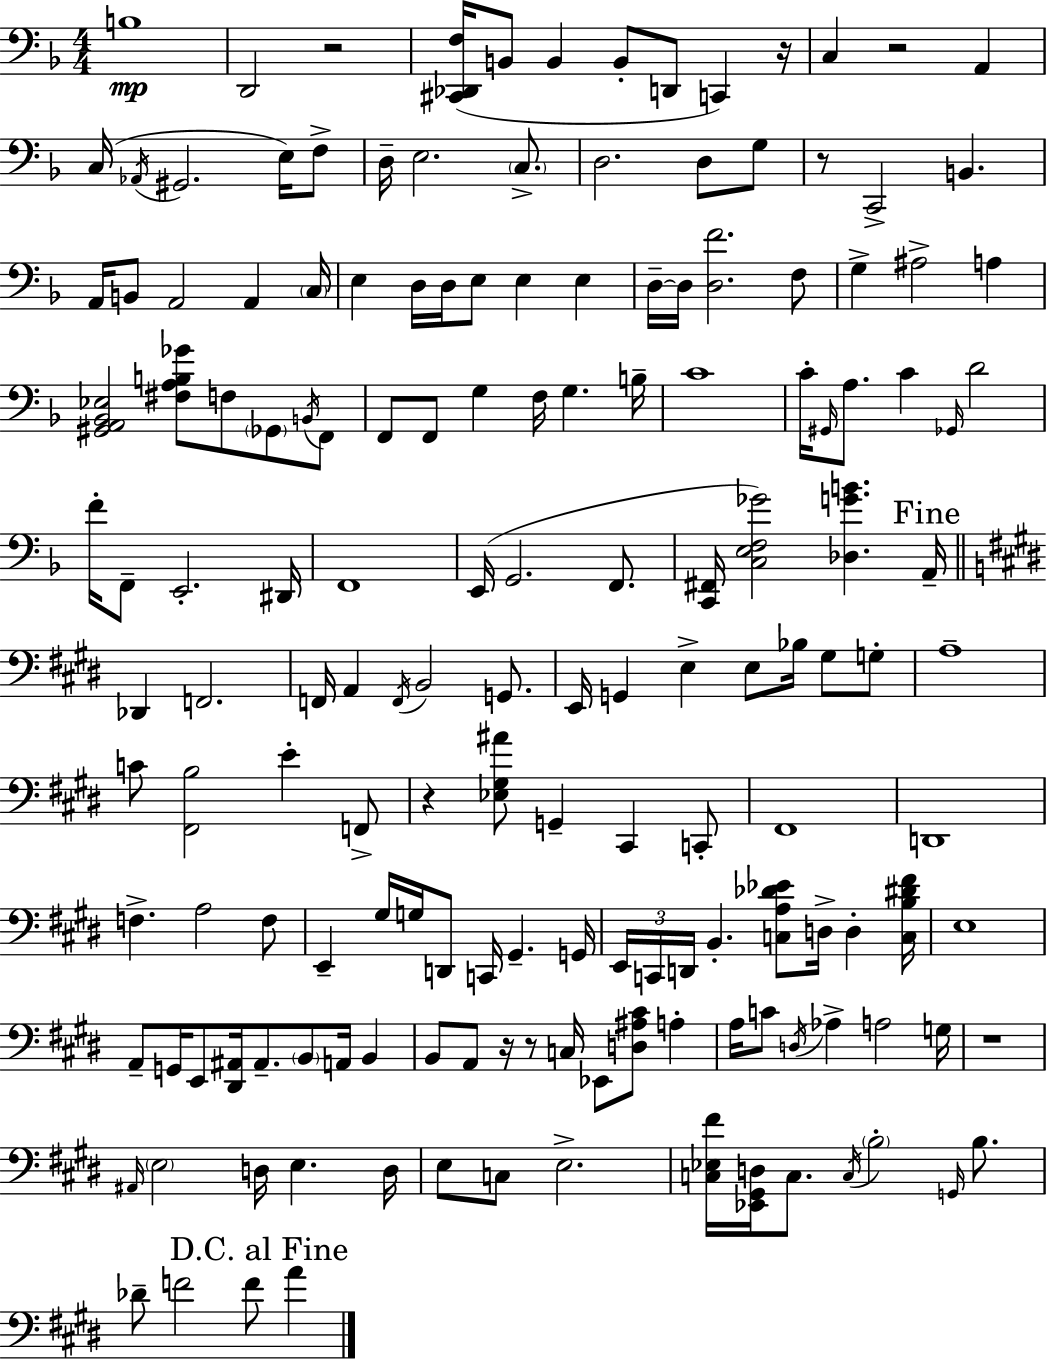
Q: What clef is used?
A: bass